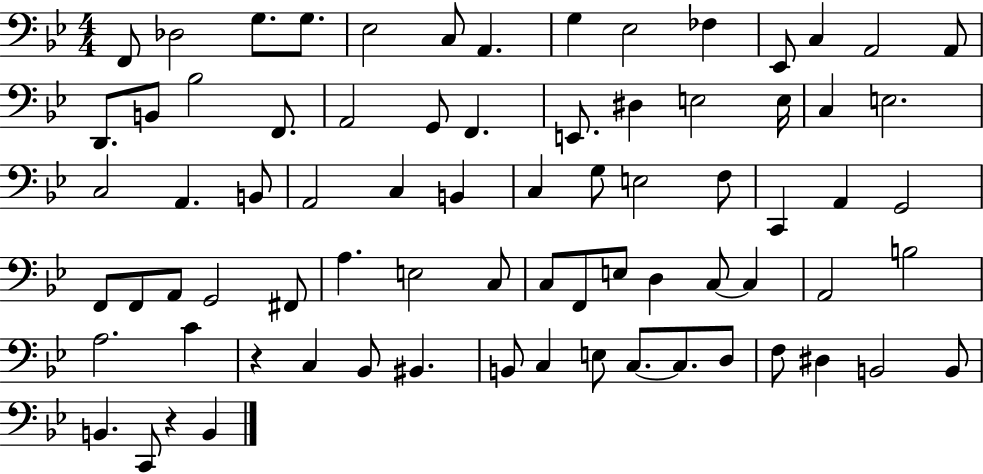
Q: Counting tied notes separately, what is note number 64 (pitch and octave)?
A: E3